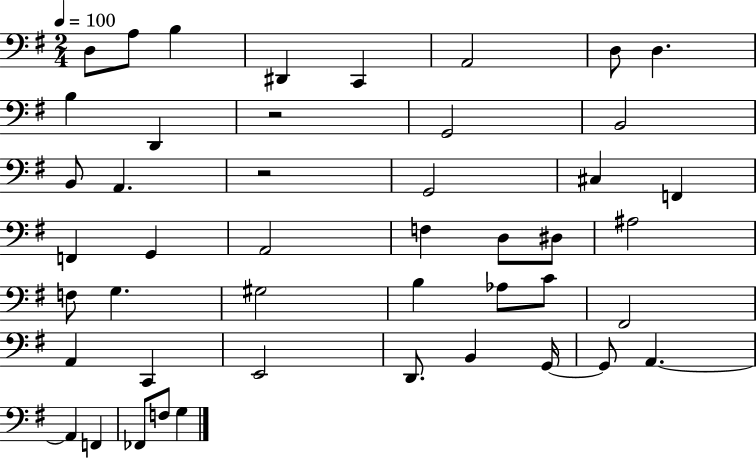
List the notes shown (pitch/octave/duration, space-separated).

D3/e A3/e B3/q D#2/q C2/q A2/h D3/e D3/q. B3/q D2/q R/h G2/h B2/h B2/e A2/q. R/h G2/h C#3/q F2/q F2/q G2/q A2/h F3/q D3/e D#3/e A#3/h F3/e G3/q. G#3/h B3/q Ab3/e C4/e F#2/h A2/q C2/q E2/h D2/e. B2/q G2/s G2/e A2/q. A2/q F2/q Fb2/e F3/e G3/q